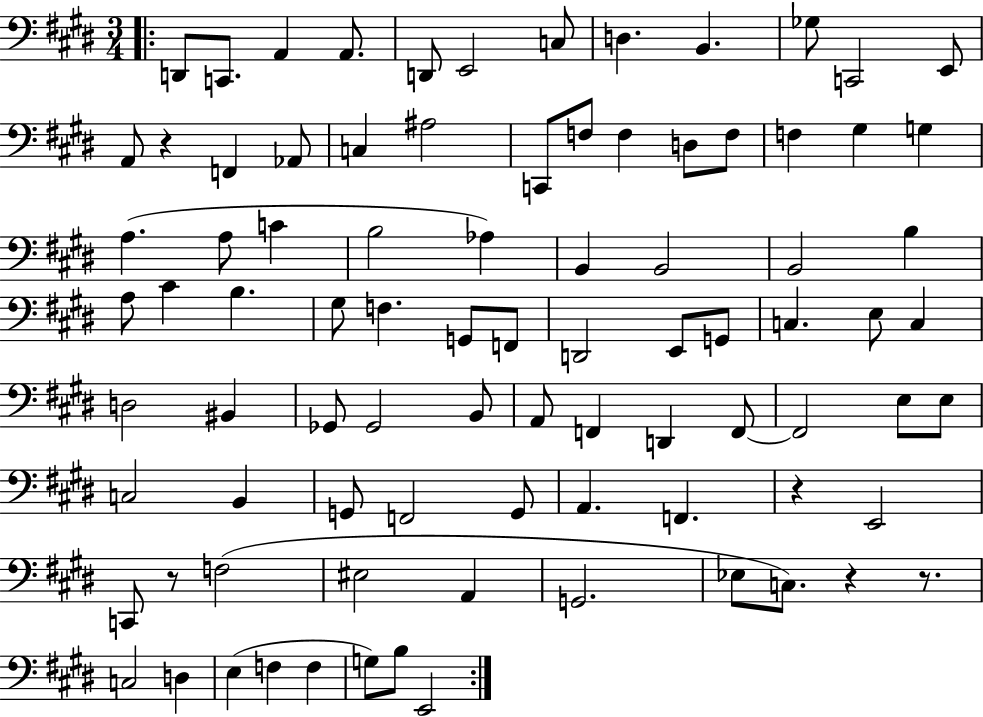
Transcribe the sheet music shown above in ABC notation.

X:1
T:
M:3/4
L:1/8
K:E clef=bass
|: =D,, =C,,3/2 A,,2 A,,3/2 | =D,, E,,4 =C, | =D,3 B,,3 | _G, =C,,4 E,, |
A,, z2 =F,,2 _A,, | =C,2 ^A,4 | =C,, =F, =F,2 =D, =F, | =F,2 G,2 =G,2 |
(A,3 A, =C2 | B,4 _A,2) | B,,2 B,,4 | B,,4 B,2 |
A, C2 B,3 | G, =F,3 =G,, =F,, | =D,,4 E,, =G,, | =C,3 E, =C,2 |
=D,4 ^B,,2 | _G,, _G,,4 B,, | A,, =F,,2 =D,,2 =F,,- | =F,,4 E, E, |
=C,4 B,,2 | =G,, =F,,4 =G,, | A,,3 =F,,3 | z2 E,,4 |
=C,, z (=F,4 | ^E,4 A,,2 | =G,,6 | _E, =C,3/2) z2 z3/2 |
=C,4 =D,2 | (E,2 =F,2 =F,2 | =G,) B, E,,4 :|